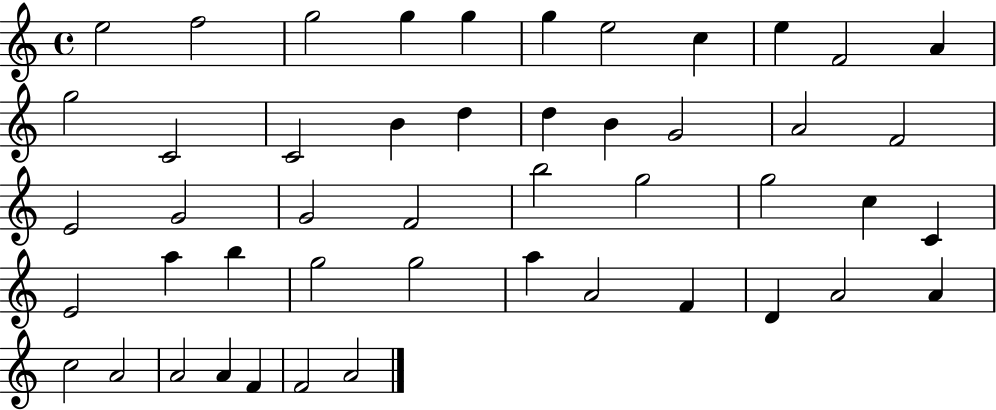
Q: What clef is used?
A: treble